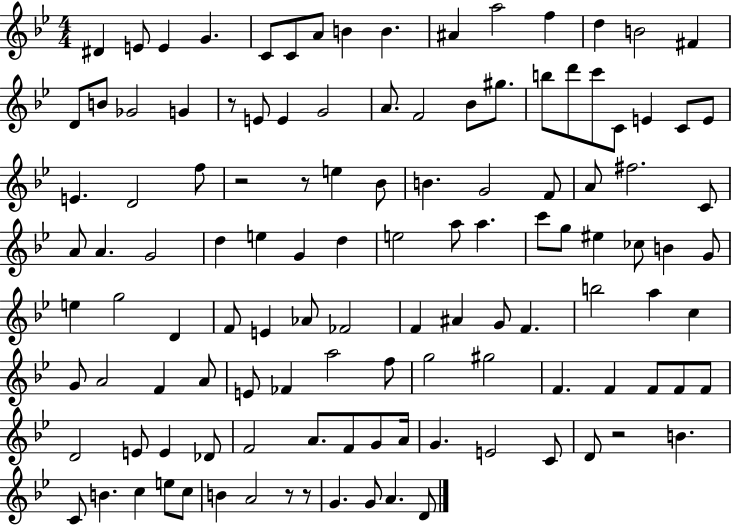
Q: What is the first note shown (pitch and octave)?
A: D#4